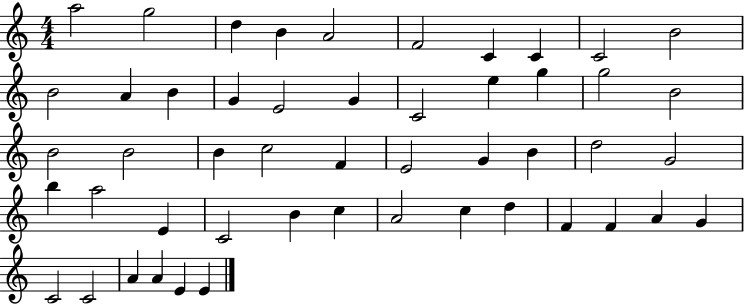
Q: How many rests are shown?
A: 0